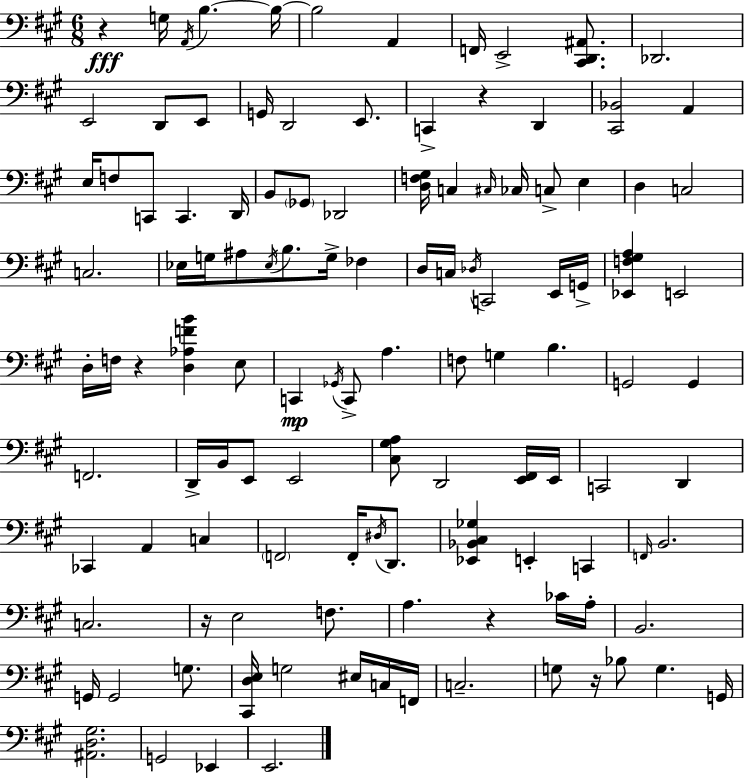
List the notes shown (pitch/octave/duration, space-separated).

R/q G3/s {A2/s} B3/q. B3/s B3/h A2/q F2/s E2/h [C#2,D2,A#2]/e. Db2/h. E2/h D2/e E2/e G2/s D2/h E2/e. C2/q R/q D2/q [C#2,Bb2]/h A2/q E3/s F3/e C2/e C2/q. D2/s B2/e Gb2/e Db2/h [D3,F3,G#3]/s C3/q {C#3/s} Cb3/s C3/e E3/q D3/q C3/h C3/h. Eb3/s G3/s A#3/e {Eb3/s} B3/e. G3/s Fb3/q D3/s C3/s {Db3/s} C2/h E2/s G2/s [Eb2,F3,G#3,A3]/q E2/h D3/s F3/s R/q [D3,Ab3,F4,B4]/q E3/e C2/q {Gb2/s} C2/e A3/q. F3/e G3/q B3/q. G2/h G2/q F2/h. D2/s B2/s E2/e E2/h [C#3,G#3,A3]/e D2/h [E2,F#2]/s E2/s C2/h D2/q Cb2/q A2/q C3/q F2/h F2/s {D#3/s} D2/e. [Eb2,Bb2,C#3,Gb3]/q E2/q C2/q {F2/s} B2/h. C3/h. R/s E3/h F3/e. A3/q. R/q Cb4/s A3/s B2/h. G2/s G2/h G3/e. [C#2,D3,E3]/s G3/h E#3/s C3/s F2/s C3/h. G3/e R/s Bb3/e G3/q. G2/s [A#2,D3,G#3]/h. G2/h Eb2/q E2/h.